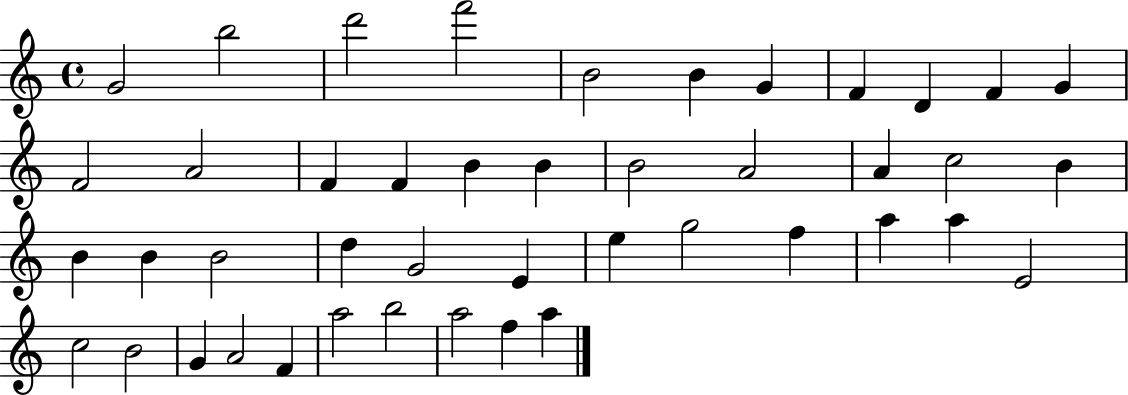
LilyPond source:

{
  \clef treble
  \time 4/4
  \defaultTimeSignature
  \key c \major
  g'2 b''2 | d'''2 f'''2 | b'2 b'4 g'4 | f'4 d'4 f'4 g'4 | \break f'2 a'2 | f'4 f'4 b'4 b'4 | b'2 a'2 | a'4 c''2 b'4 | \break b'4 b'4 b'2 | d''4 g'2 e'4 | e''4 g''2 f''4 | a''4 a''4 e'2 | \break c''2 b'2 | g'4 a'2 f'4 | a''2 b''2 | a''2 f''4 a''4 | \break \bar "|."
}